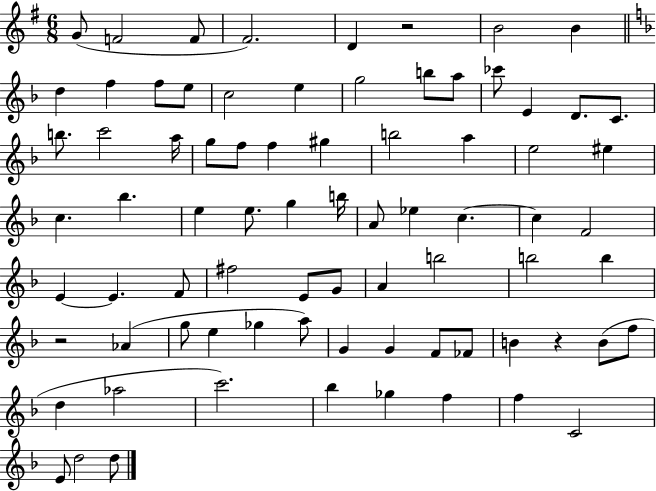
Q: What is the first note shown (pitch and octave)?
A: G4